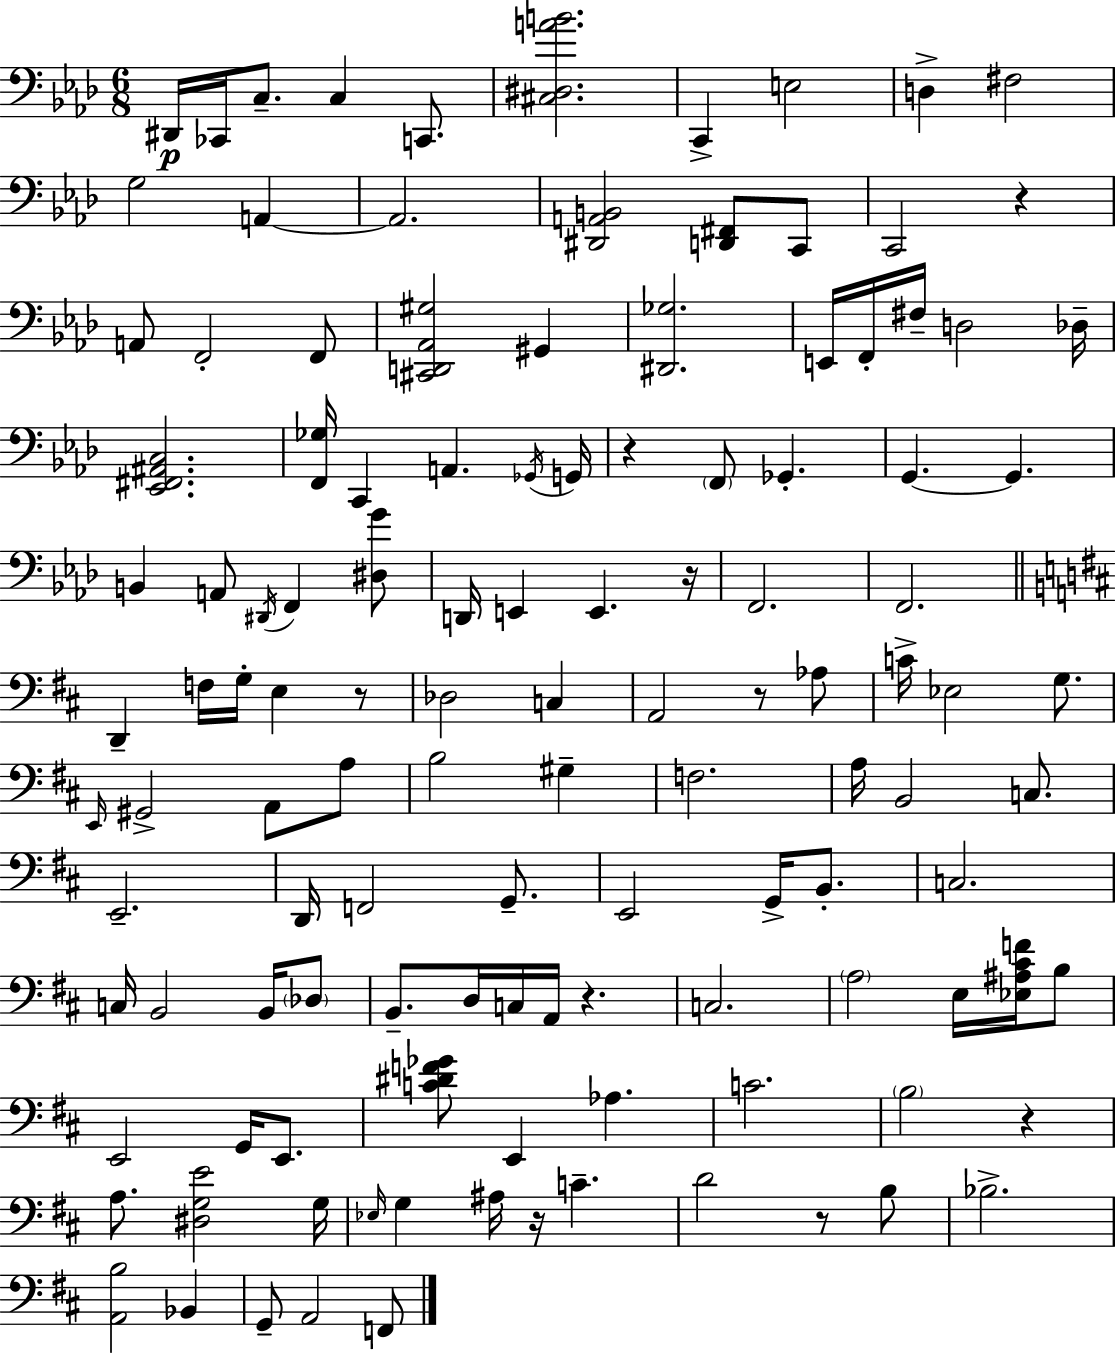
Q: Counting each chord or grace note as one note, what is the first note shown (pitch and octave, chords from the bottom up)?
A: D#2